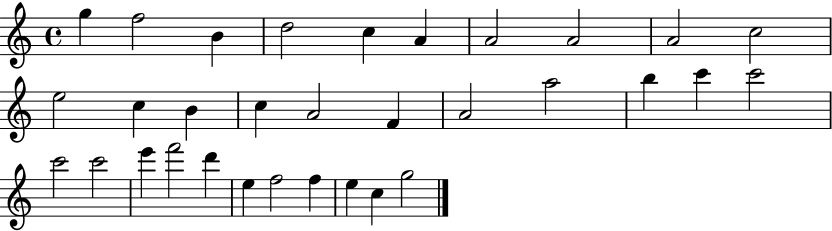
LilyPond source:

{
  \clef treble
  \time 4/4
  \defaultTimeSignature
  \key c \major
  g''4 f''2 b'4 | d''2 c''4 a'4 | a'2 a'2 | a'2 c''2 | \break e''2 c''4 b'4 | c''4 a'2 f'4 | a'2 a''2 | b''4 c'''4 c'''2 | \break c'''2 c'''2 | e'''4 f'''2 d'''4 | e''4 f''2 f''4 | e''4 c''4 g''2 | \break \bar "|."
}